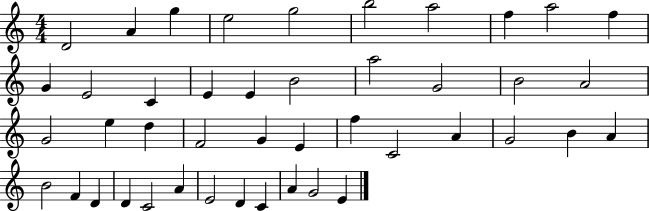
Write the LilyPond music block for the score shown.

{
  \clef treble
  \numericTimeSignature
  \time 4/4
  \key c \major
  d'2 a'4 g''4 | e''2 g''2 | b''2 a''2 | f''4 a''2 f''4 | \break g'4 e'2 c'4 | e'4 e'4 b'2 | a''2 g'2 | b'2 a'2 | \break g'2 e''4 d''4 | f'2 g'4 e'4 | f''4 c'2 a'4 | g'2 b'4 a'4 | \break b'2 f'4 d'4 | d'4 c'2 a'4 | e'2 d'4 c'4 | a'4 g'2 e'4 | \break \bar "|."
}